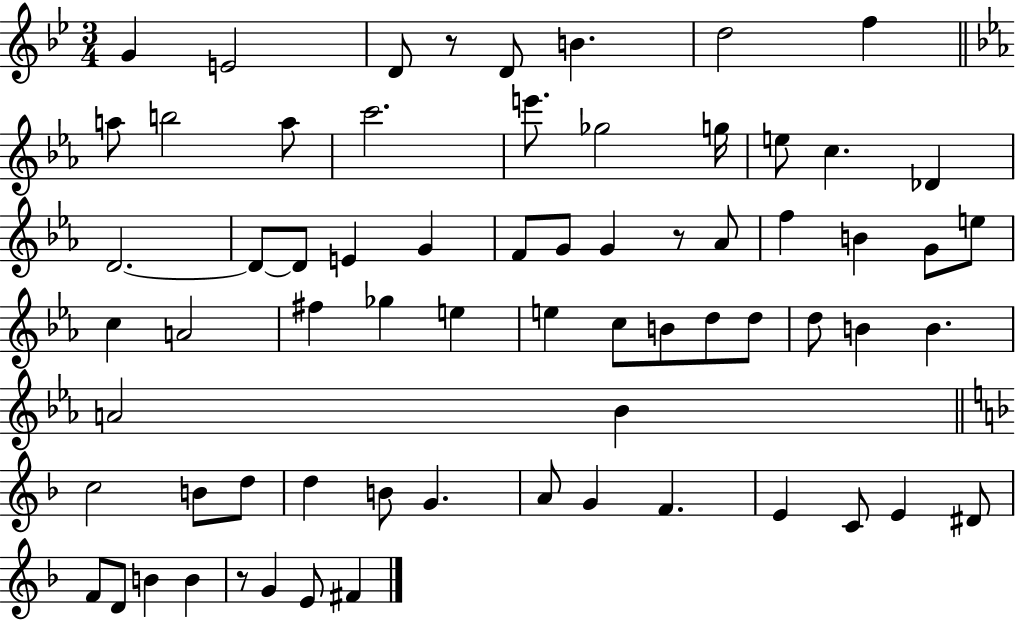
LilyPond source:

{
  \clef treble
  \numericTimeSignature
  \time 3/4
  \key bes \major
  g'4 e'2 | d'8 r8 d'8 b'4. | d''2 f''4 | \bar "||" \break \key c \minor a''8 b''2 a''8 | c'''2. | e'''8. ges''2 g''16 | e''8 c''4. des'4 | \break d'2.~ | d'8~ d'8 e'4 g'4 | f'8 g'8 g'4 r8 aes'8 | f''4 b'4 g'8 e''8 | \break c''4 a'2 | fis''4 ges''4 e''4 | e''4 c''8 b'8 d''8 d''8 | d''8 b'4 b'4. | \break a'2 bes'4 | \bar "||" \break \key f \major c''2 b'8 d''8 | d''4 b'8 g'4. | a'8 g'4 f'4. | e'4 c'8 e'4 dis'8 | \break f'8 d'8 b'4 b'4 | r8 g'4 e'8 fis'4 | \bar "|."
}